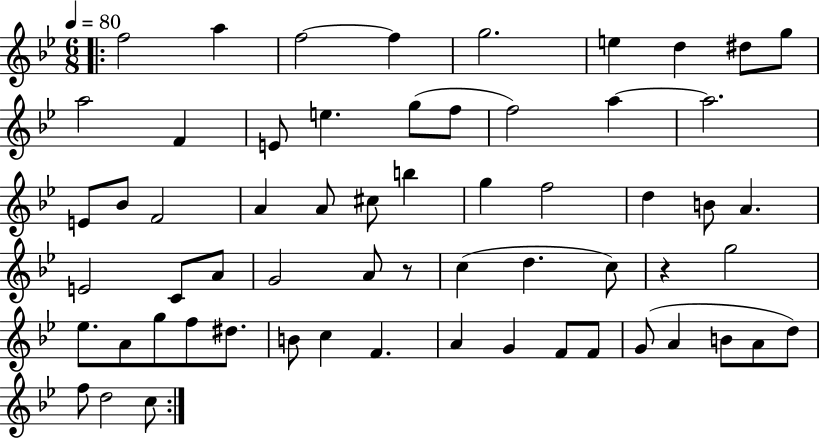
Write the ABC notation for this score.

X:1
T:
M:6/8
L:1/8
Q:1/4=80
K:Bb
|: f4 a2 | f4- f2 | g6 | =e2 d2 ^d g |
a4 F2 | =E =e3 (g f | f4) a2- | a6 |
=E B F4 | A2 A ^c =b2 | g2 f4 | d2 =B A3 |
=E4 C A | G4 A z | (c2 d3 c) | z2 g4 |
e3/2 A g f ^d3/2 | =B c2 F3 | A2 G2 F F | (G A2 =B A d) |
f d4 c :|